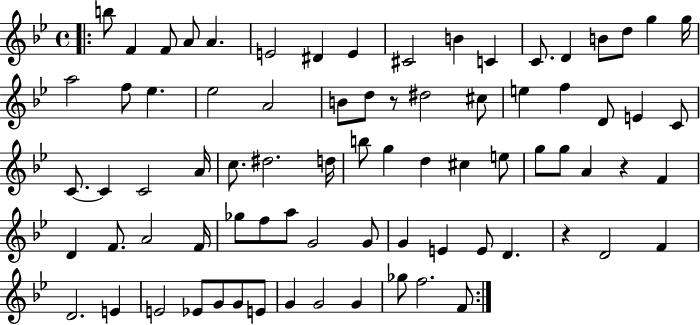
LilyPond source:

{
  \clef treble
  \time 4/4
  \defaultTimeSignature
  \key bes \major
  \repeat volta 2 { \bar ".|:" b''8 f'4 f'8 a'8 a'4. | e'2 dis'4 e'4 | cis'2 b'4 c'4 | c'8. d'4 b'8 d''8 g''4 g''16 | \break a''2 f''8 ees''4. | ees''2 a'2 | b'8 d''8 r8 dis''2 cis''8 | e''4 f''4 d'8 e'4 c'8 | \break c'8.~ c'4 c'2 a'16 | c''8. dis''2. d''16 | b''8 g''4 d''4 cis''4 e''8 | g''8 g''8 a'4 r4 f'4 | \break d'4 f'8. a'2 f'16 | ges''8 f''8 a''8 g'2 g'8 | g'4 e'4 e'8 d'4. | r4 d'2 f'4 | \break d'2. e'4 | e'2 ees'8 g'8 g'8 e'8 | g'4 g'2 g'4 | ges''8 f''2. f'8 | \break }
}